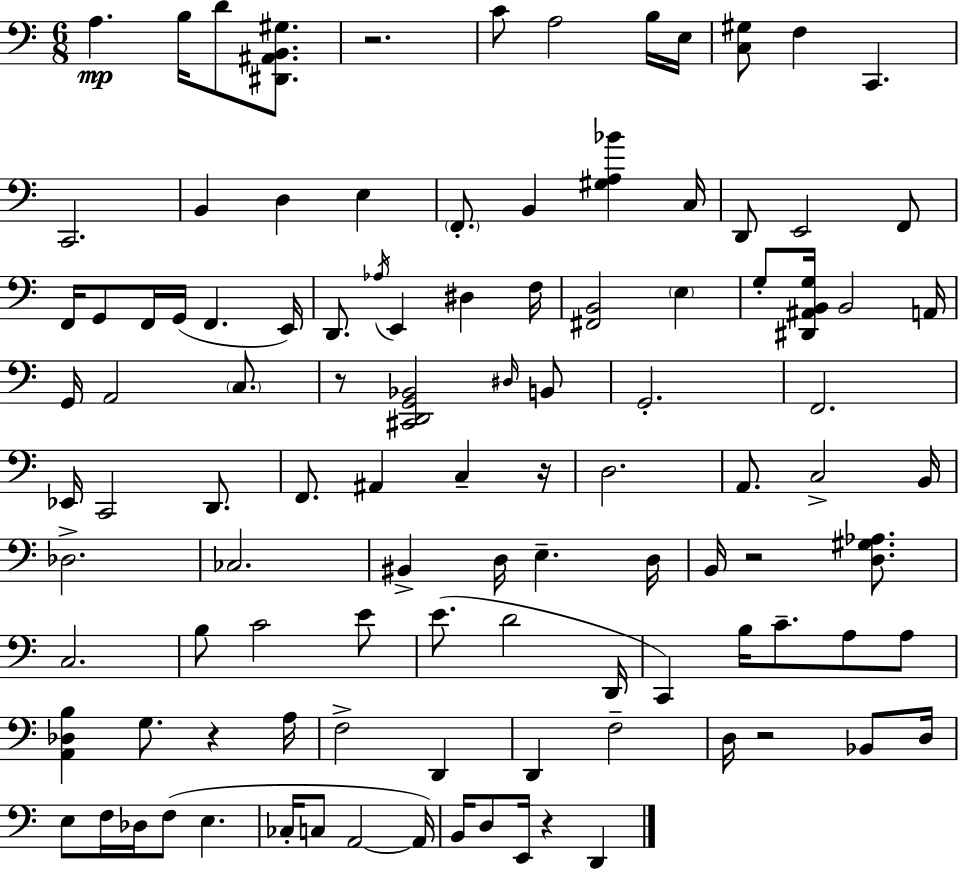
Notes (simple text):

A3/q. B3/s D4/e [D#2,A#2,B2,G#3]/e. R/h. C4/e A3/h B3/s E3/s [C3,G#3]/e F3/q C2/q. C2/h. B2/q D3/q E3/q F2/e. B2/q [G#3,A3,Bb4]/q C3/s D2/e E2/h F2/e F2/s G2/e F2/s G2/s F2/q. E2/s D2/e. {Ab3/s} E2/q D#3/q F3/s [F#2,B2]/h E3/q G3/e [D#2,A#2,B2,G3]/s B2/h A2/s G2/s A2/h C3/e. R/e [C#2,D2,G2,Bb2]/h {D#3/s} B2/e G2/h. F2/h. Eb2/s C2/h D2/e. F2/e. A#2/q C3/q R/s D3/h. A2/e. C3/h B2/s Db3/h. Cb3/h. B#2/q D3/s E3/q. D3/s B2/s R/h [D3,G#3,Ab3]/e. C3/h. B3/e C4/h E4/e E4/e. D4/h D2/s C2/q B3/s C4/e. A3/e A3/e [A2,Db3,B3]/q G3/e. R/q A3/s F3/h D2/q D2/q F3/h D3/s R/h Bb2/e D3/s E3/e F3/s Db3/s F3/e E3/q. Cb3/s C3/e A2/h A2/s B2/s D3/e E2/s R/q D2/q